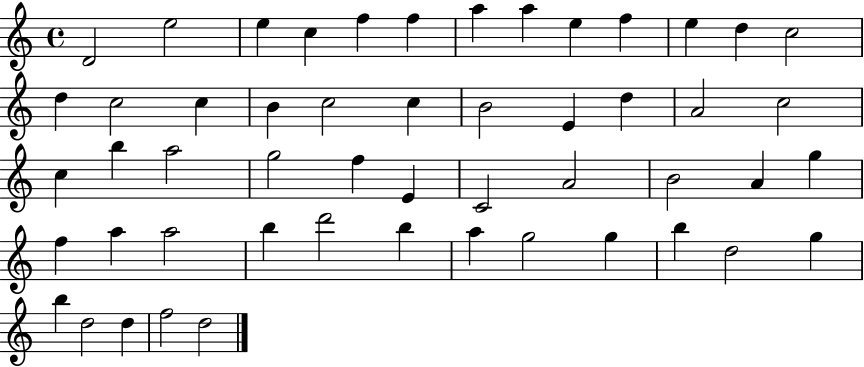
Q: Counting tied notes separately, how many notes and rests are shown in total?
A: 52